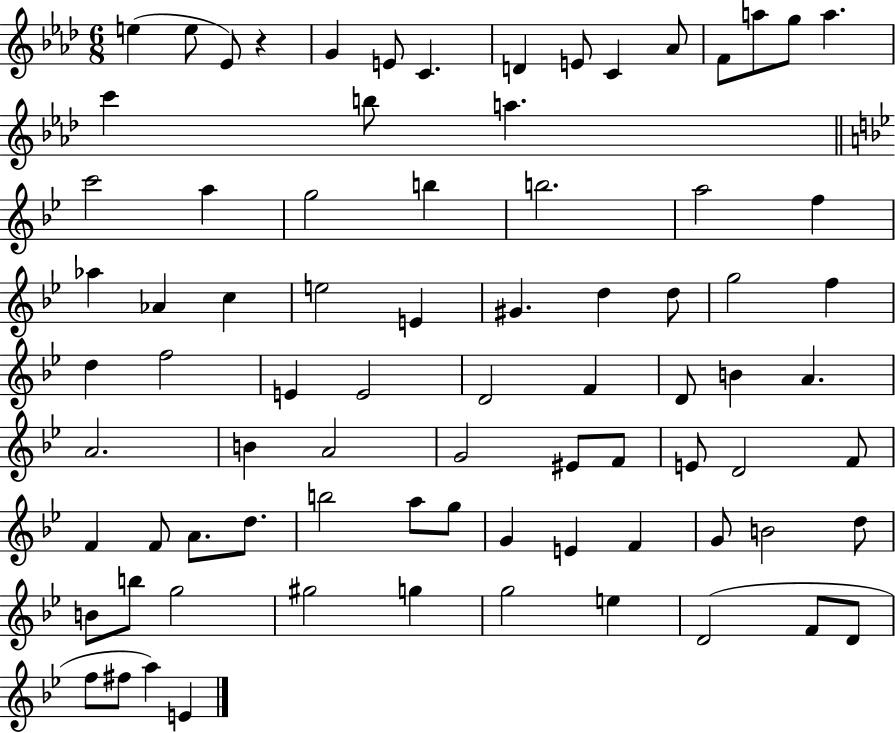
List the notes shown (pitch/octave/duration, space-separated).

E5/q E5/e Eb4/e R/q G4/q E4/e C4/q. D4/q E4/e C4/q Ab4/e F4/e A5/e G5/e A5/q. C6/q B5/e A5/q. C6/h A5/q G5/h B5/q B5/h. A5/h F5/q Ab5/q Ab4/q C5/q E5/h E4/q G#4/q. D5/q D5/e G5/h F5/q D5/q F5/h E4/q E4/h D4/h F4/q D4/e B4/q A4/q. A4/h. B4/q A4/h G4/h E#4/e F4/e E4/e D4/h F4/e F4/q F4/e A4/e. D5/e. B5/h A5/e G5/e G4/q E4/q F4/q G4/e B4/h D5/e B4/e B5/e G5/h G#5/h G5/q G5/h E5/q D4/h F4/e D4/e F5/e F#5/e A5/q E4/q